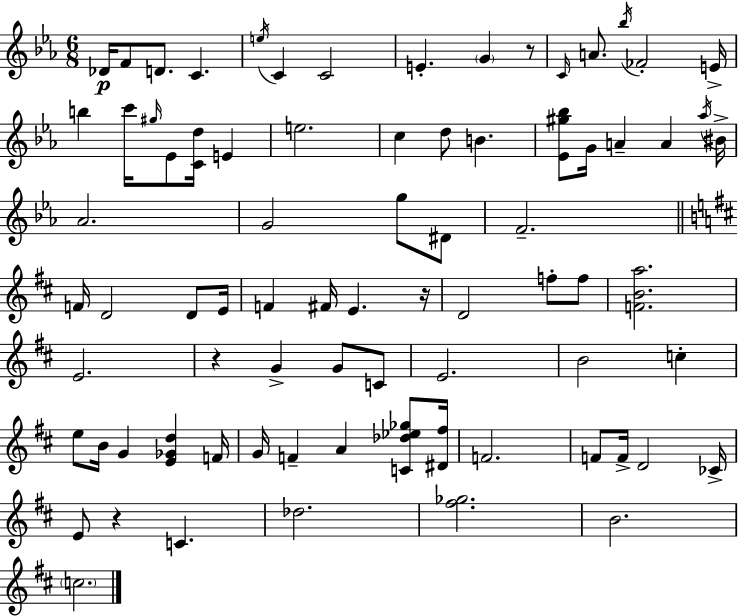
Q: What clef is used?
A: treble